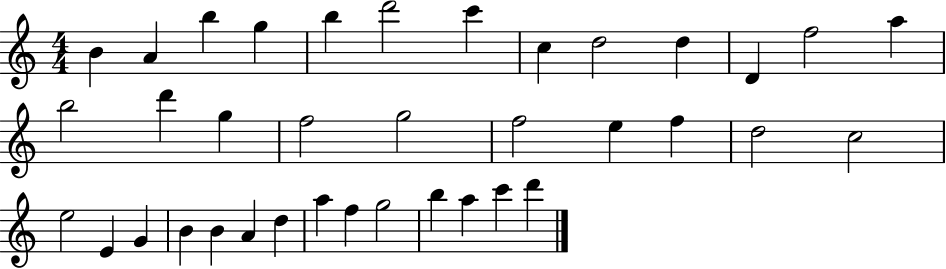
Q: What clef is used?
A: treble